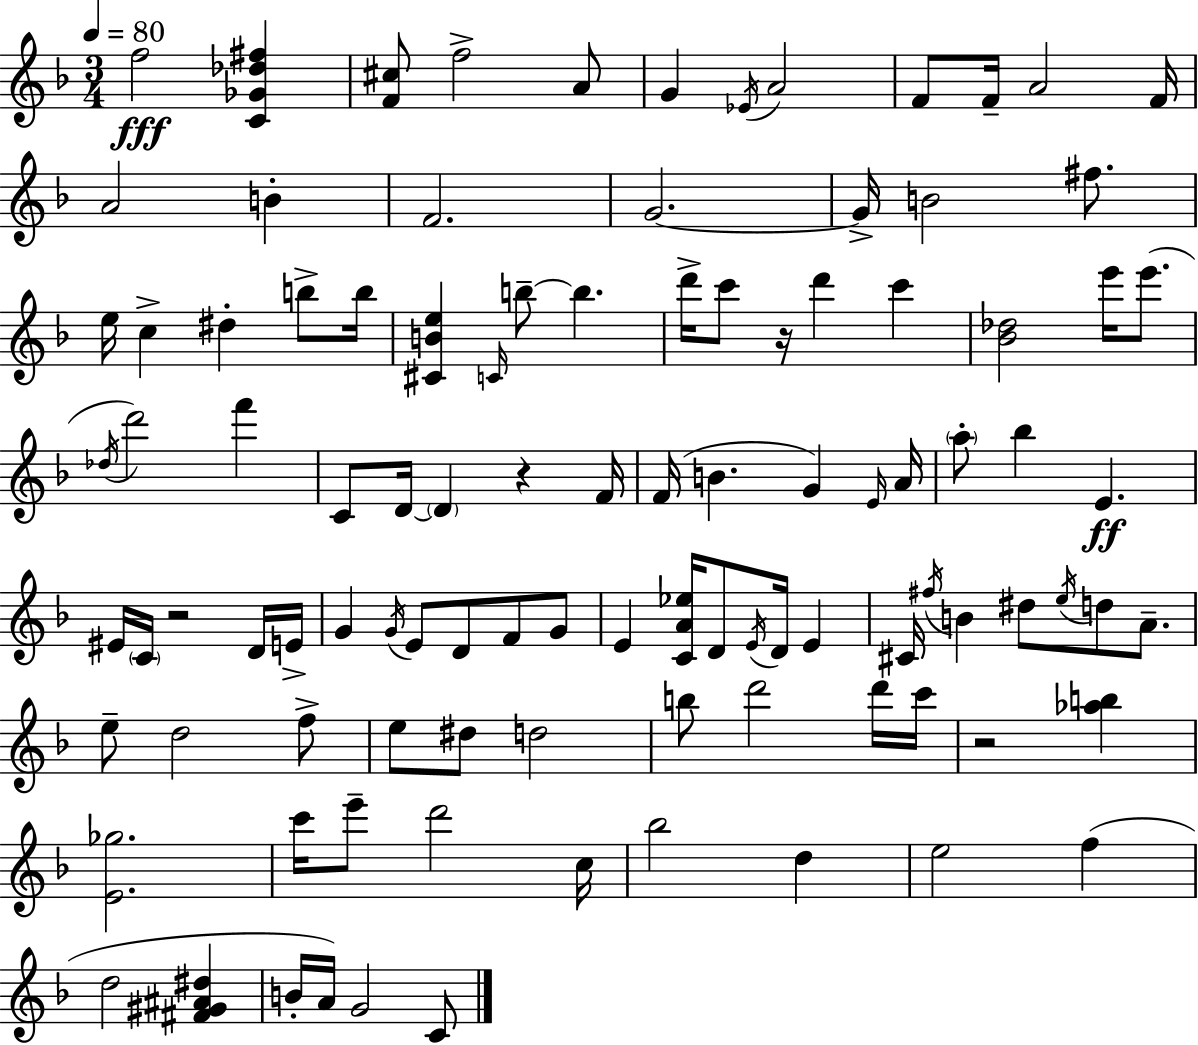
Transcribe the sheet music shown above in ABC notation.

X:1
T:
M:3/4
L:1/8
Q:1/4=80
K:Dm
!fff!f4 [C_G_d^f]2 | [F^c] !accent!f4 A | G2 {/_E/2} A4 | F !tenuto!F/2 A4 F/2 |
A4 .=B2 | F6 | G6- | !accent!G/2 =B4 ^f3/2 |
e/2 !accent!c2 .^d2 !accent!=b =b/2 | [^C=Be]2 {=C/2} !tenuto!=b- =b3 | !accent!d'/2 c' z/2 d'2 c'2 | [B_d]4 e'/2 (e'3/2 |
{/_d/2} =d'4) f'2 | C D/2- D2 z2 F/2 | (F/2 =B3 G2) {E/2} A/2 | .a b2 !ff!E3 |
^E/2 C/2 z4 D/2 !accent!=E/2 | G2 {/G/2} E D F G | E2 [CA_e]/2 D {/=E/2} D/2 =E2 | ^C/2 {/^f/2} =B2 ^d {/e/2} =d !tenuto!A3/2 |
!tenuto!e d4 !accent!f | e ^d =d4 | =b d'4 d'/2 c'/2 | z4 [_a=b]2 |
[E_g]6 | c'/2 !tenuto!e' d'4 c/2 | b4 d2 | e4 (f2 |
d4 [^F^G^A^d]2 | .=B/2 A/2) G4 C |]